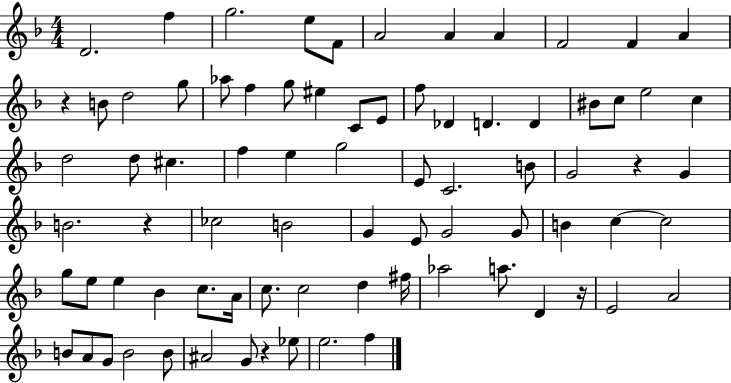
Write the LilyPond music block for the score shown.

{
  \clef treble
  \numericTimeSignature
  \time 4/4
  \key f \major
  d'2. f''4 | g''2. e''8 f'8 | a'2 a'4 a'4 | f'2 f'4 a'4 | \break r4 b'8 d''2 g''8 | aes''8 f''4 g''8 eis''4 c'8 e'8 | f''8 des'4 d'4. d'4 | bis'8 c''8 e''2 c''4 | \break d''2 d''8 cis''4. | f''4 e''4 g''2 | e'8 c'2. b'8 | g'2 r4 g'4 | \break b'2. r4 | ces''2 b'2 | g'4 e'8 g'2 g'8 | b'4 c''4~ c''2 | \break g''8 e''8 e''4 bes'4 c''8. a'16 | c''8. c''2 d''4 fis''16 | aes''2 a''8. d'4 r16 | e'2 a'2 | \break b'8 a'8 g'8 b'2 b'8 | ais'2 g'8 r4 ees''8 | e''2. f''4 | \bar "|."
}